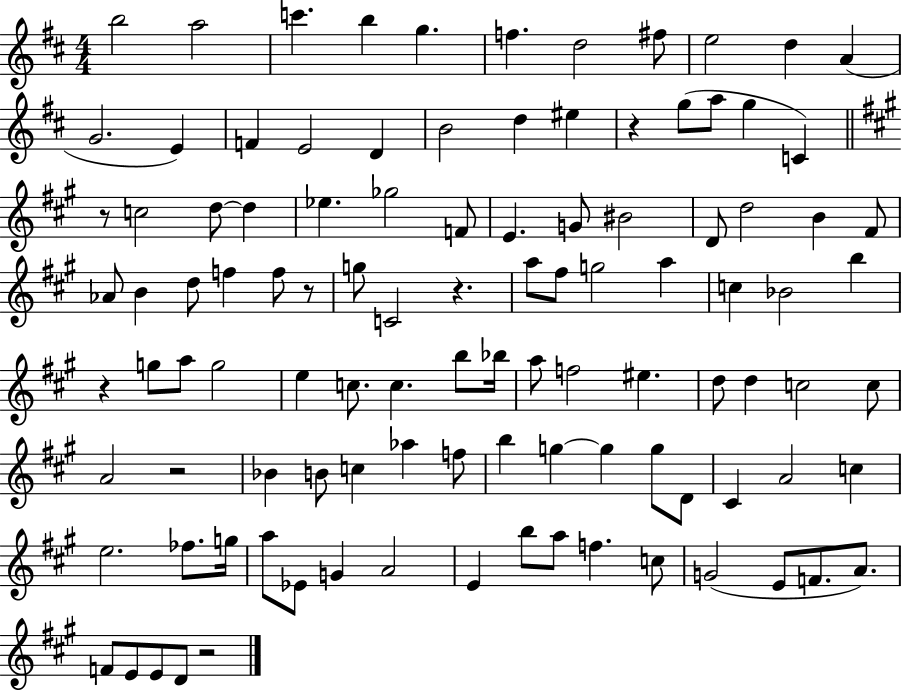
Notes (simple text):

B5/h A5/h C6/q. B5/q G5/q. F5/q. D5/h F#5/e E5/h D5/q A4/q G4/h. E4/q F4/q E4/h D4/q B4/h D5/q E#5/q R/q G5/e A5/e G5/q C4/q R/e C5/h D5/e D5/q Eb5/q. Gb5/h F4/e E4/q. G4/e B#4/h D4/e D5/h B4/q F#4/e Ab4/e B4/q D5/e F5/q F5/e R/e G5/e C4/h R/q. A5/e F#5/e G5/h A5/q C5/q Bb4/h B5/q R/q G5/e A5/e G5/h E5/q C5/e. C5/q. B5/e Bb5/s A5/e F5/h E#5/q. D5/e D5/q C5/h C5/e A4/h R/h Bb4/q B4/e C5/q Ab5/q F5/e B5/q G5/q G5/q G5/e D4/e C#4/q A4/h C5/q E5/h. Fb5/e. G5/s A5/e Eb4/e G4/q A4/h E4/q B5/e A5/e F5/q. C5/e G4/h E4/e F4/e. A4/e. F4/e E4/e E4/e D4/e R/h